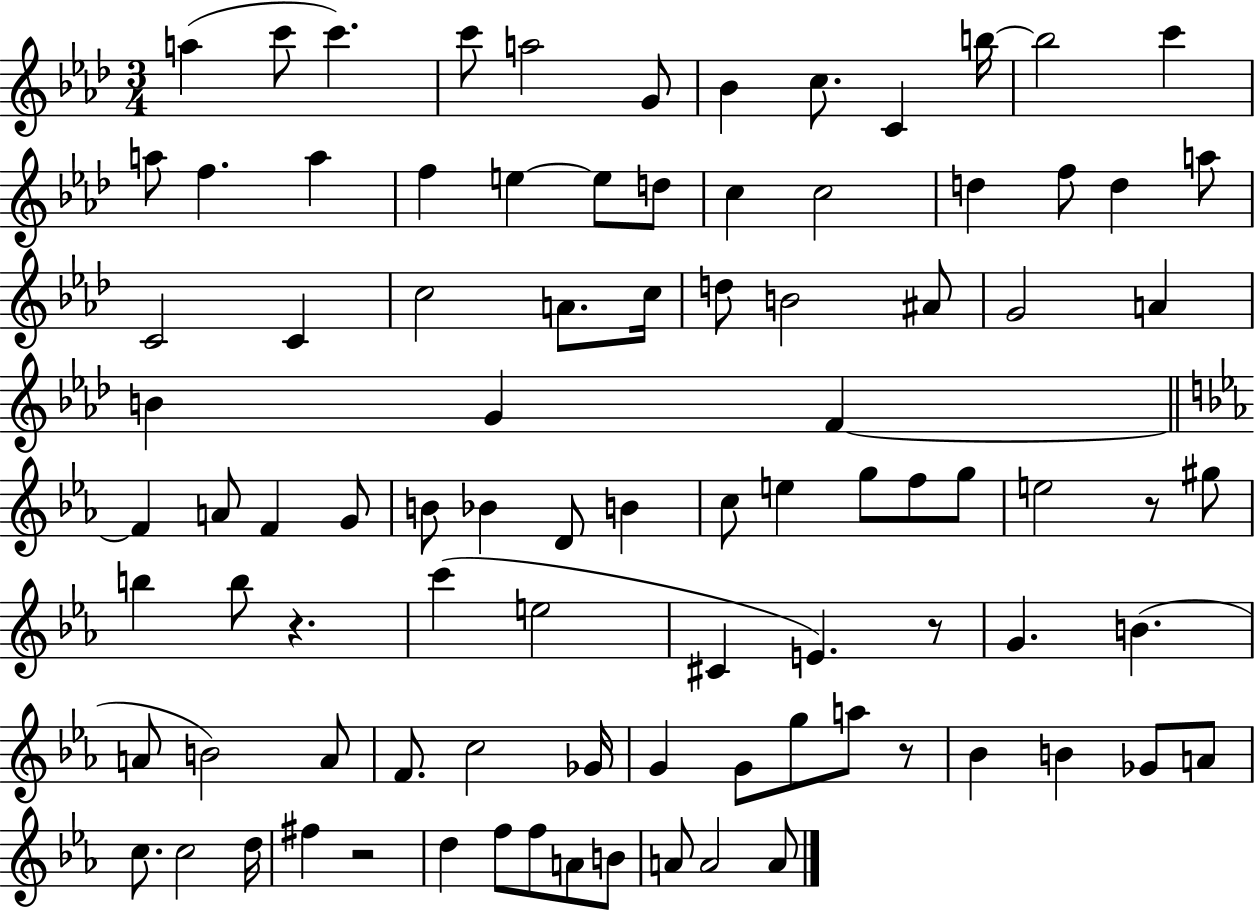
{
  \clef treble
  \numericTimeSignature
  \time 3/4
  \key aes \major
  a''4( c'''8 c'''4.) | c'''8 a''2 g'8 | bes'4 c''8. c'4 b''16~ | b''2 c'''4 | \break a''8 f''4. a''4 | f''4 e''4~ e''8 d''8 | c''4 c''2 | d''4 f''8 d''4 a''8 | \break c'2 c'4 | c''2 a'8. c''16 | d''8 b'2 ais'8 | g'2 a'4 | \break b'4 g'4 f'4~ | \bar "||" \break \key c \minor f'4 a'8 f'4 g'8 | b'8 bes'4 d'8 b'4 | c''8 e''4 g''8 f''8 g''8 | e''2 r8 gis''8 | \break b''4 b''8 r4. | c'''4( e''2 | cis'4 e'4.) r8 | g'4. b'4.( | \break a'8 b'2) a'8 | f'8. c''2 ges'16 | g'4 g'8 g''8 a''8 r8 | bes'4 b'4 ges'8 a'8 | \break c''8. c''2 d''16 | fis''4 r2 | d''4 f''8 f''8 a'8 b'8 | a'8 a'2 a'8 | \break \bar "|."
}